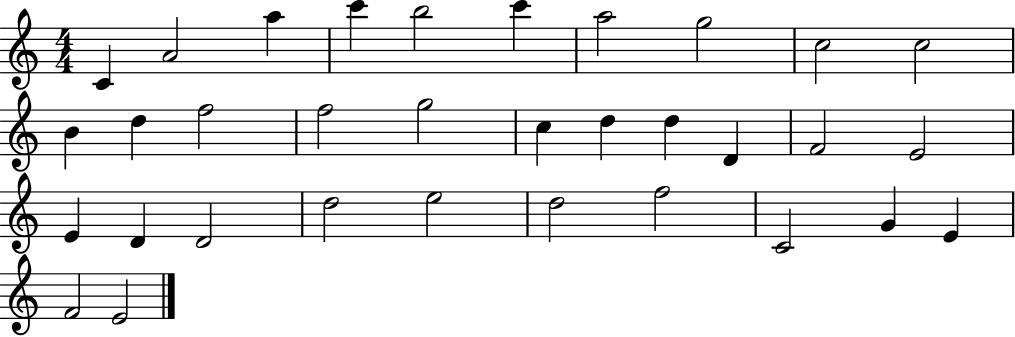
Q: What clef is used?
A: treble